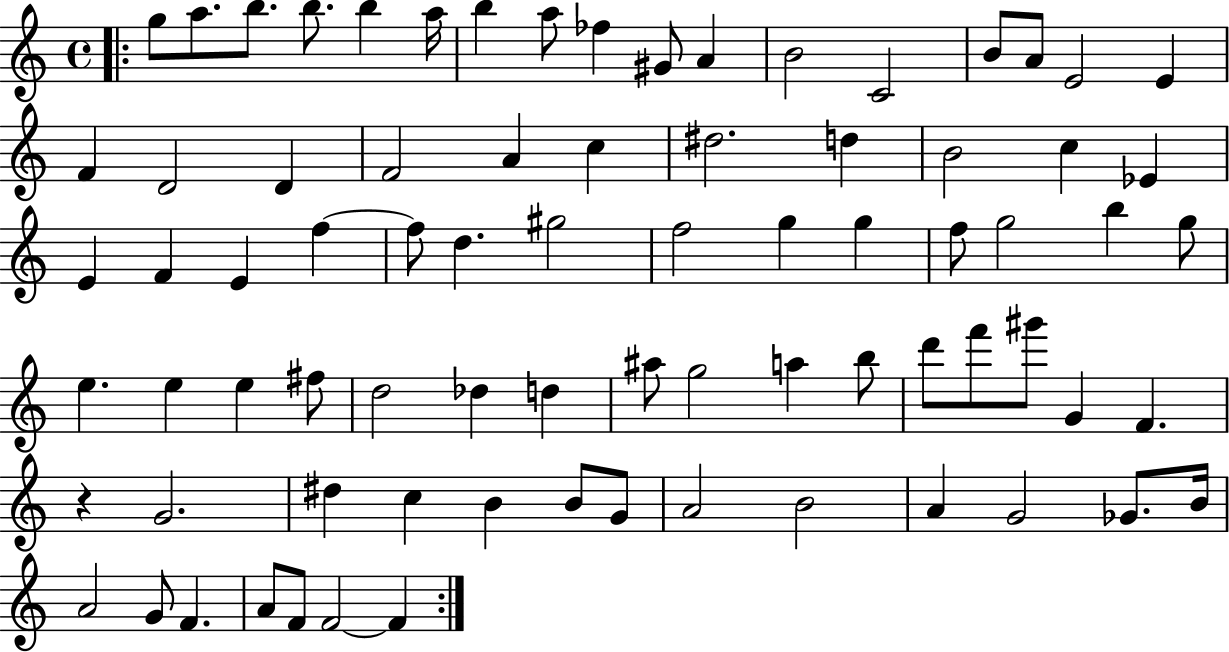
X:1
T:
M:C
L:1/8
K:C
|: g a3/2 b3/2 b3/2 b2 a/2 | b2 a _f2 ^G A2 | B4 C4 | B A E4 E2 |
F2 D4 D2 | F4 A2 c2 | ^d6 =d2 | B4 c2 _E2 |
E2 F2 E2 f2- | f d3 ^g4 | f4 g2 g2 | f g4 b2 g |
e3 e2 e2 ^f | d4 _d2 =d2 | ^a g4 =a2 b | d' f' ^g' =G2 F3 |
z2 G6 | ^d2 c2 B2 B G | A4 B4 | A2 G4 _G3/2 B/2 |
A4 G F3 | A F F4- F2 :|